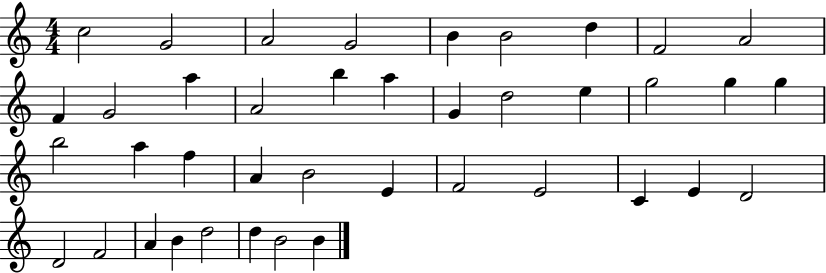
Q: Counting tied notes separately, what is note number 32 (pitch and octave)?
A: D4